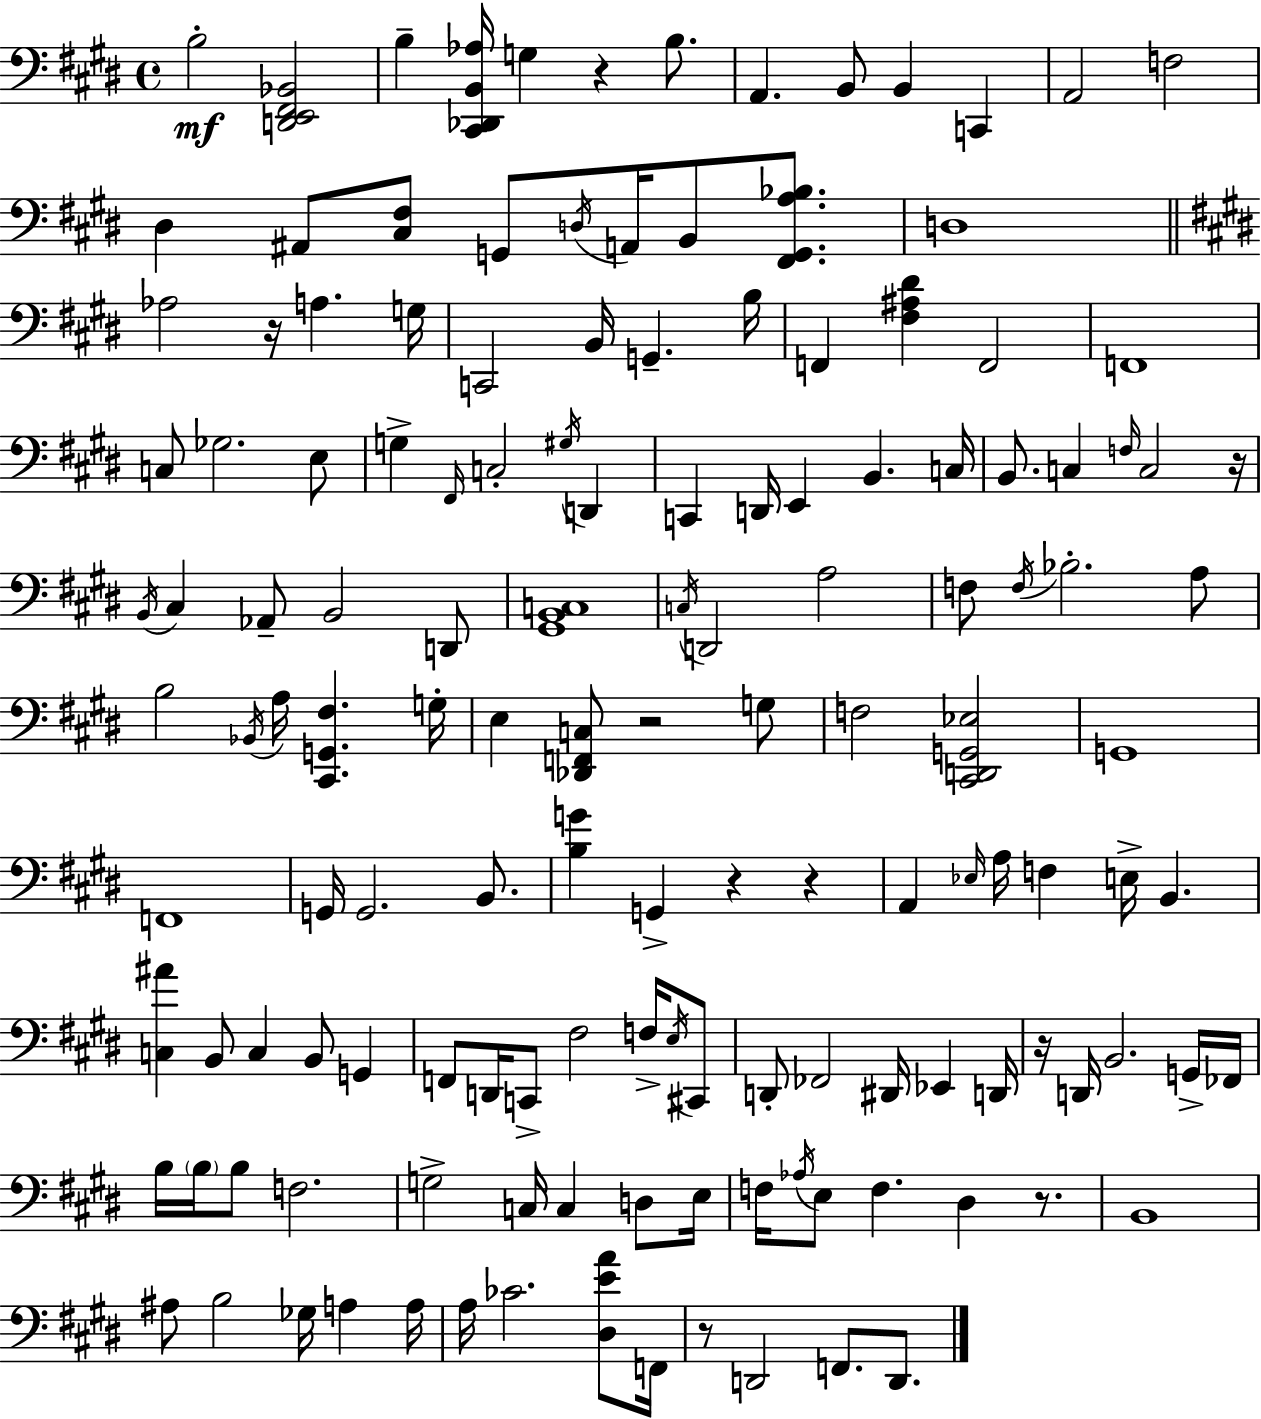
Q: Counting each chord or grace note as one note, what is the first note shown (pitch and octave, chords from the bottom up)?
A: B3